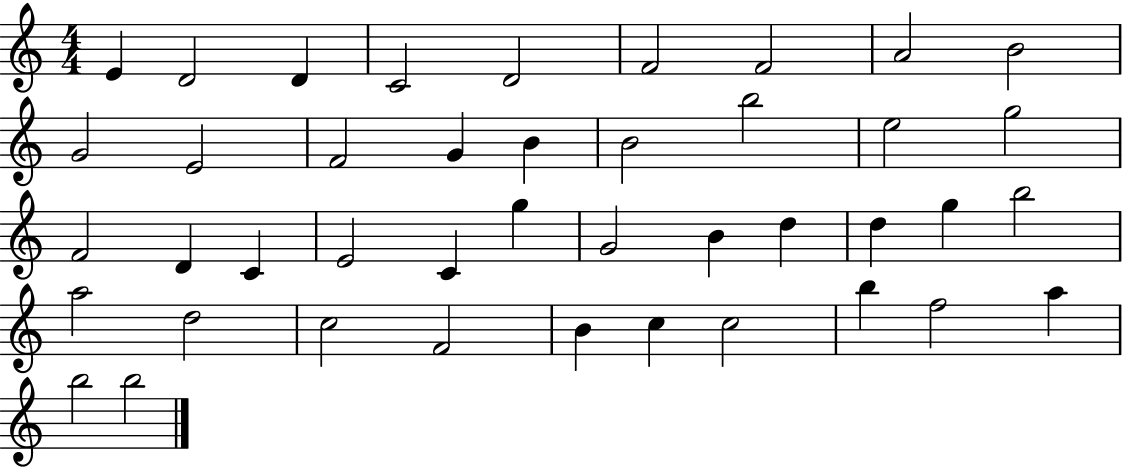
{
  \clef treble
  \numericTimeSignature
  \time 4/4
  \key c \major
  e'4 d'2 d'4 | c'2 d'2 | f'2 f'2 | a'2 b'2 | \break g'2 e'2 | f'2 g'4 b'4 | b'2 b''2 | e''2 g''2 | \break f'2 d'4 c'4 | e'2 c'4 g''4 | g'2 b'4 d''4 | d''4 g''4 b''2 | \break a''2 d''2 | c''2 f'2 | b'4 c''4 c''2 | b''4 f''2 a''4 | \break b''2 b''2 | \bar "|."
}